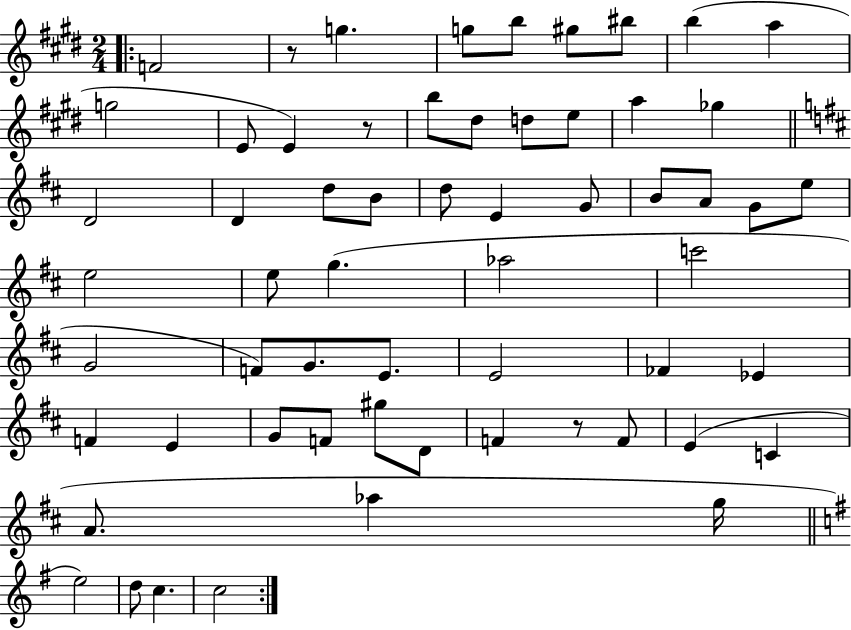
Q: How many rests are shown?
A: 3